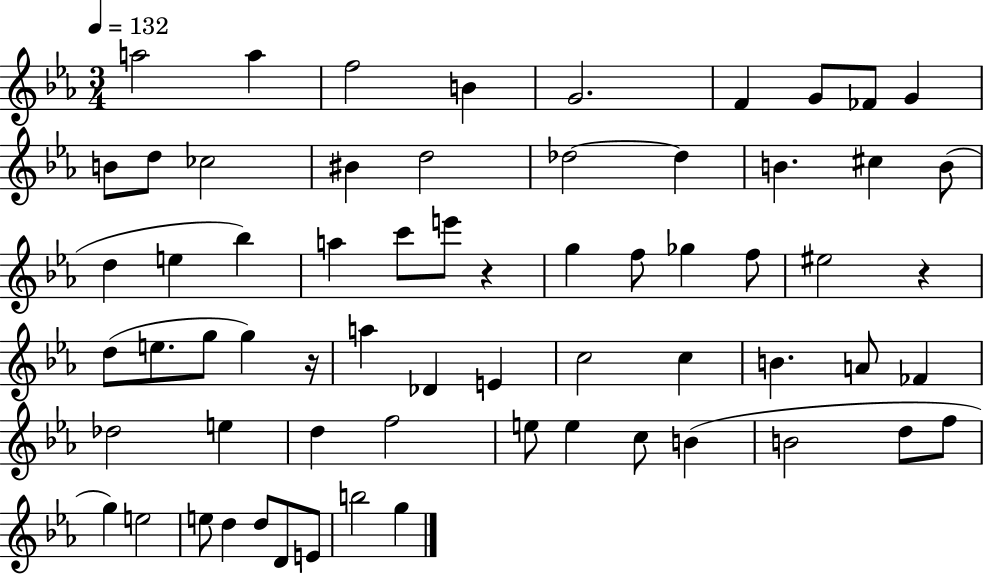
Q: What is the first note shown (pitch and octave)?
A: A5